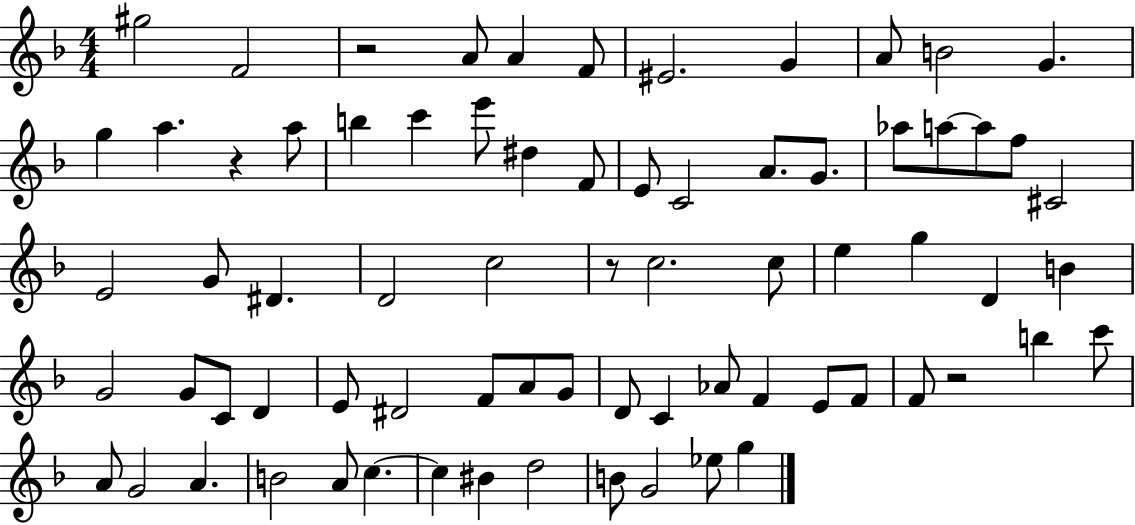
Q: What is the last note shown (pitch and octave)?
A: G5